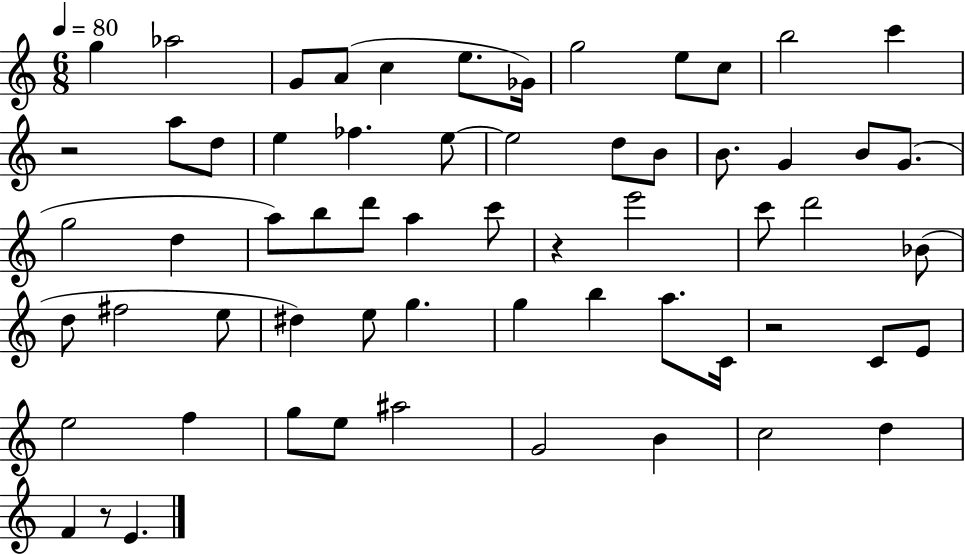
X:1
T:
M:6/8
L:1/8
Q:1/4=80
K:C
g2 _a4 | G (A c2 e3/2 _G/2) | g4 e c | b4 c'2 |
z4 a d | e2 _f3 e- | e4 d B | B3/2 G2 B (G3/2 |
g4 d2 | a) b d' a2 c' | z2 e'4 | c' d'4 (_B |
d ^f4 e | ^d2) e g3 | g2 b2 a3/2 C/2 | z4 C E |
e4 f2 | g e ^a4 | G4 B2 | c4 d2 |
F2 z E3 |]